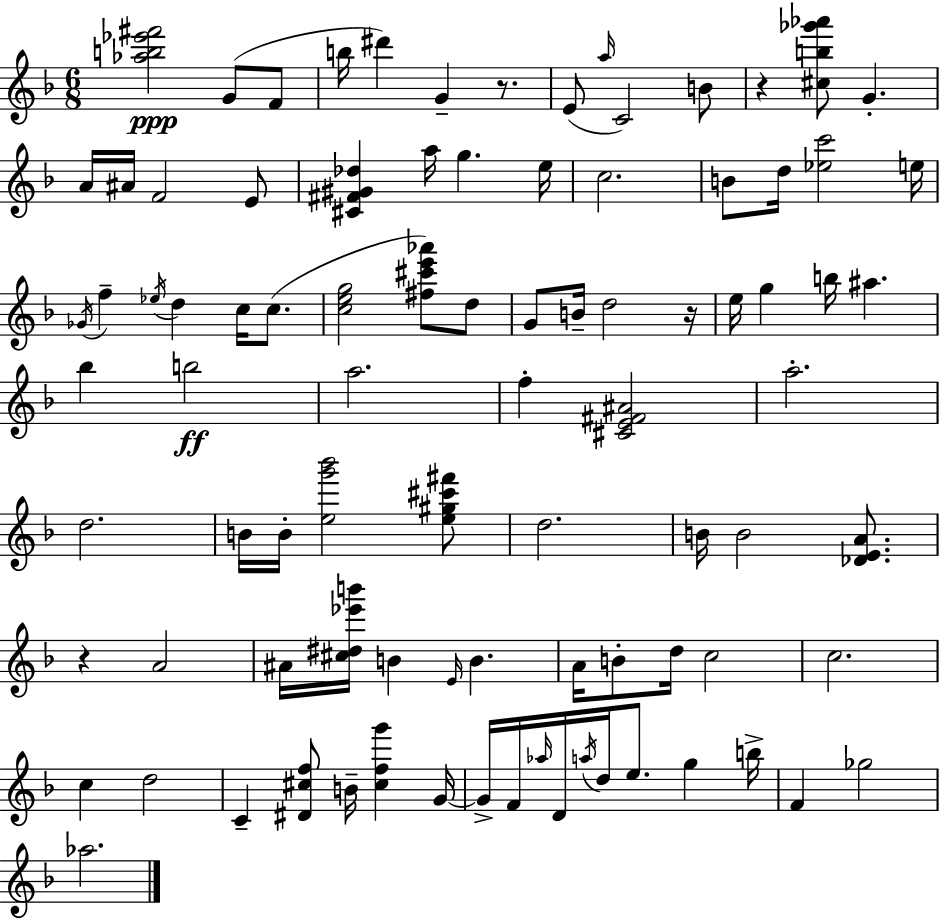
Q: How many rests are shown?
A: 4